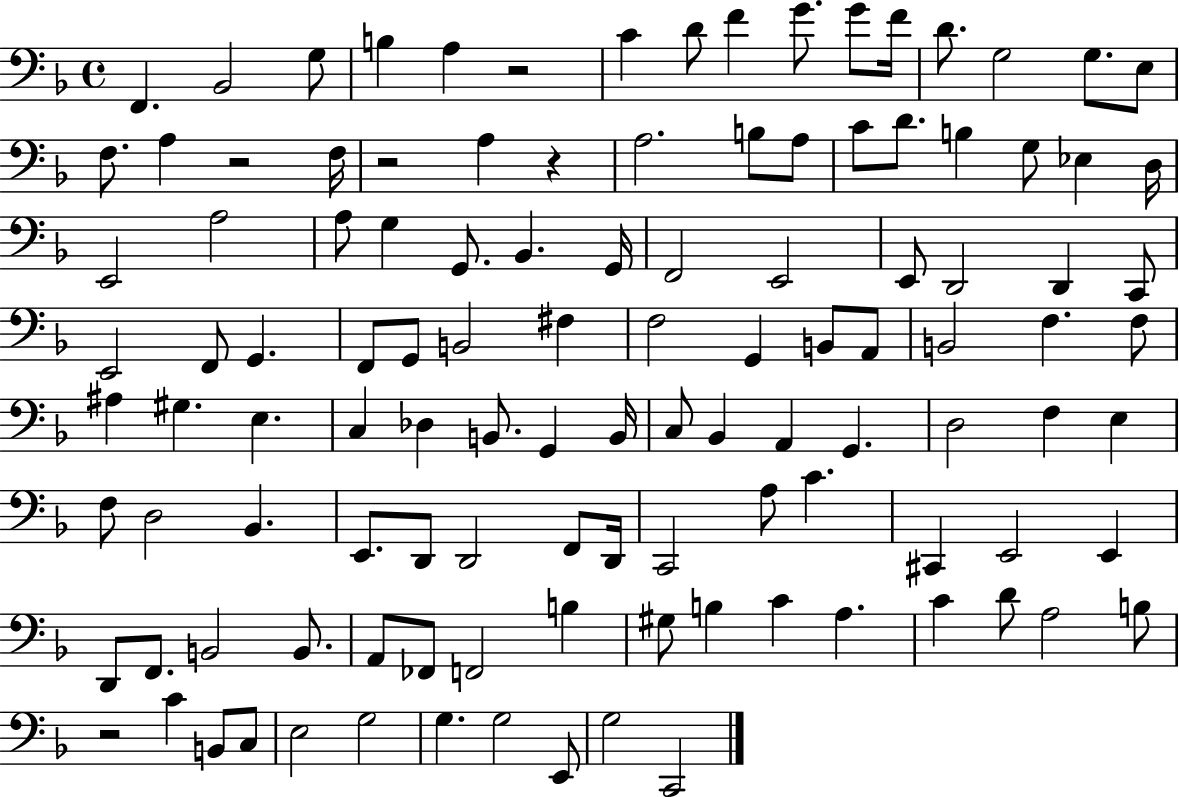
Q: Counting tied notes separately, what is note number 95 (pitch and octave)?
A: C4